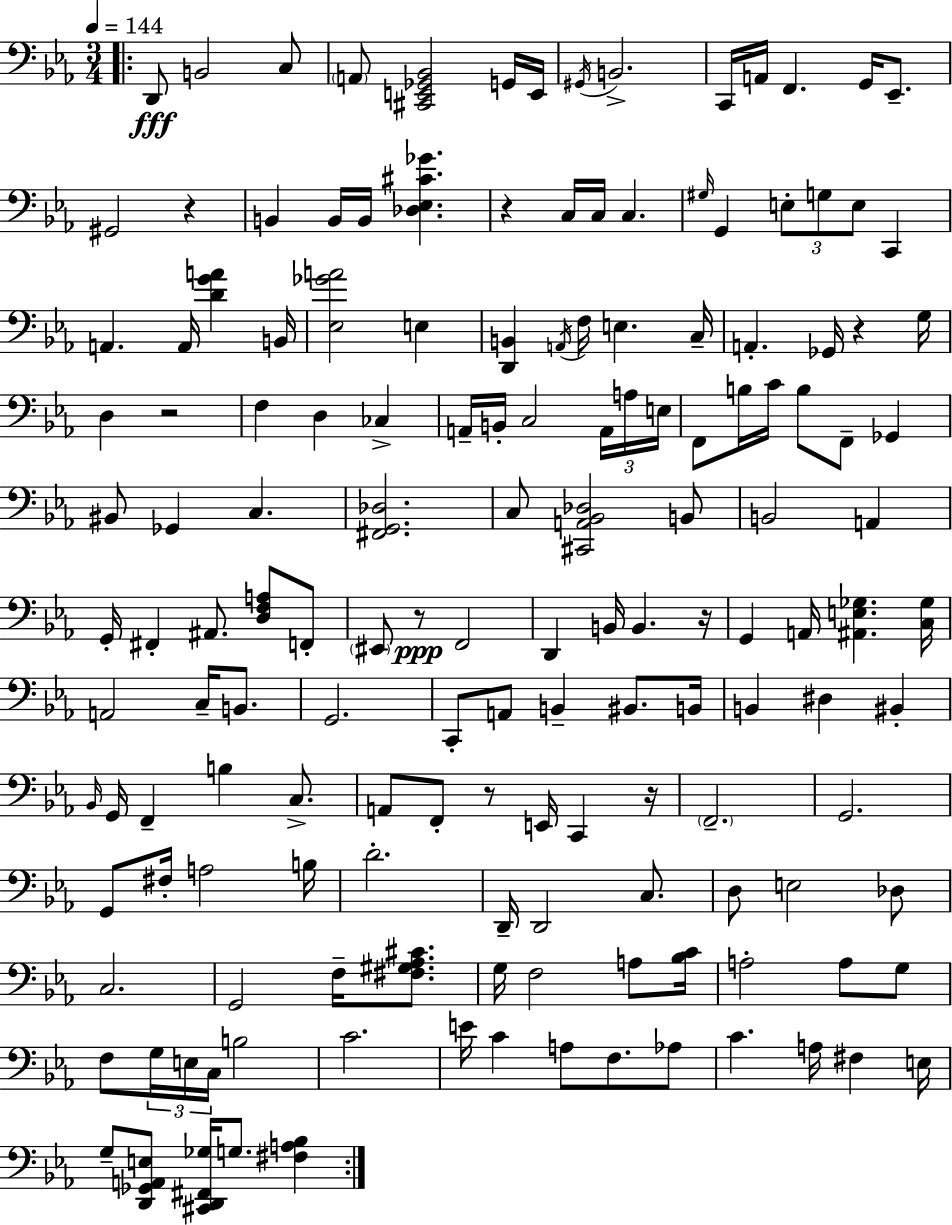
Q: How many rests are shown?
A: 8